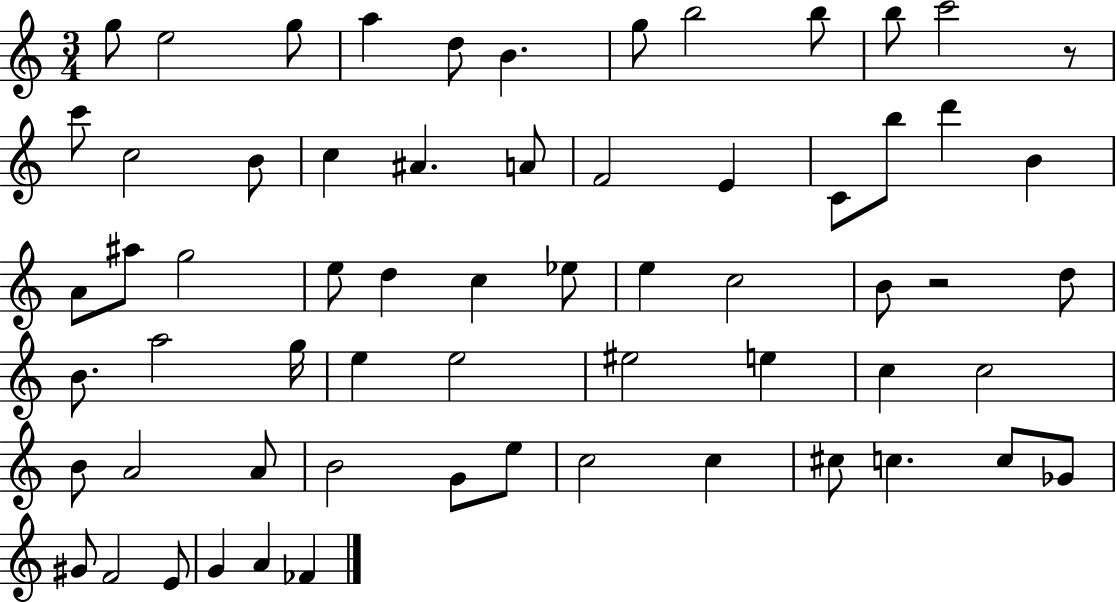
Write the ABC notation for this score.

X:1
T:
M:3/4
L:1/8
K:C
g e4 g | a2 d B3 | g b4 b | b c'4 z |
c' c4 B | c2 ^A3 =A | F4 E2 | C b d'2 B2 |
A ^a g4 | e d2 c2 _e | e2 c4 | B z4 d |
B3/2 a4 g/2 | e2 e4 | ^e4 =e2 | c2 c4 |
B A4 A | B4 G e | c4 c2 | ^c =c3 =c _G |
^G F4 E | G2 A2 _F2 |]